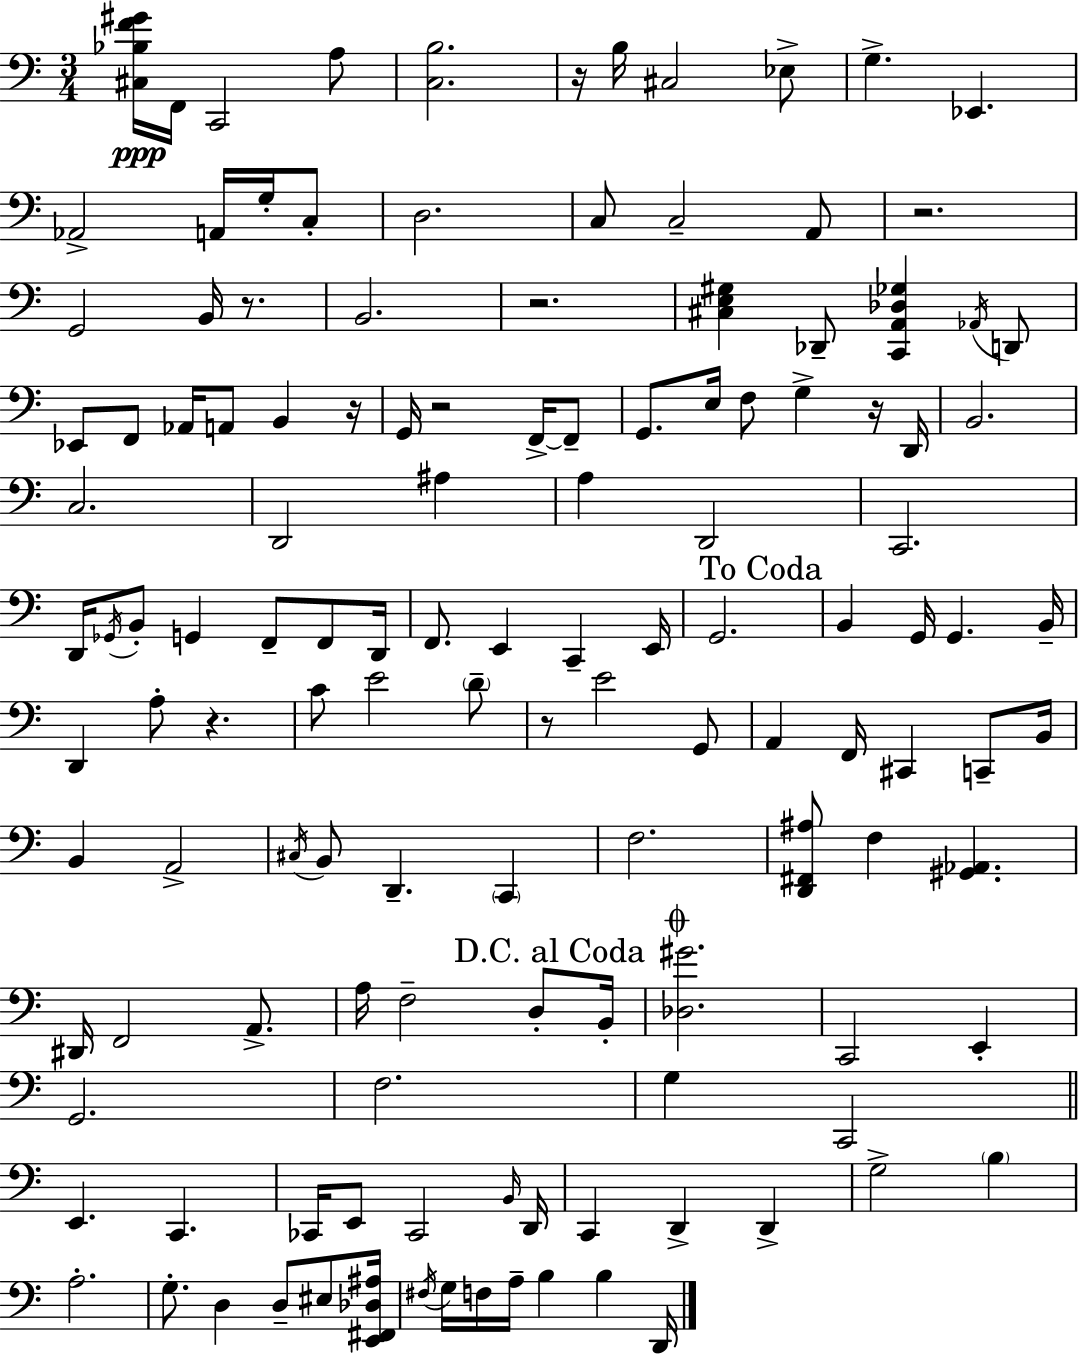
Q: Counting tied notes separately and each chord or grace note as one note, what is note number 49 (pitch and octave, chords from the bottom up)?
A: B2